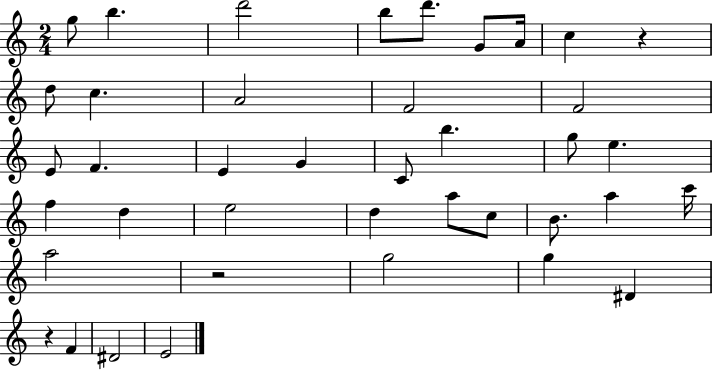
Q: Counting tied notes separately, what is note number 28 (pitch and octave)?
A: B4